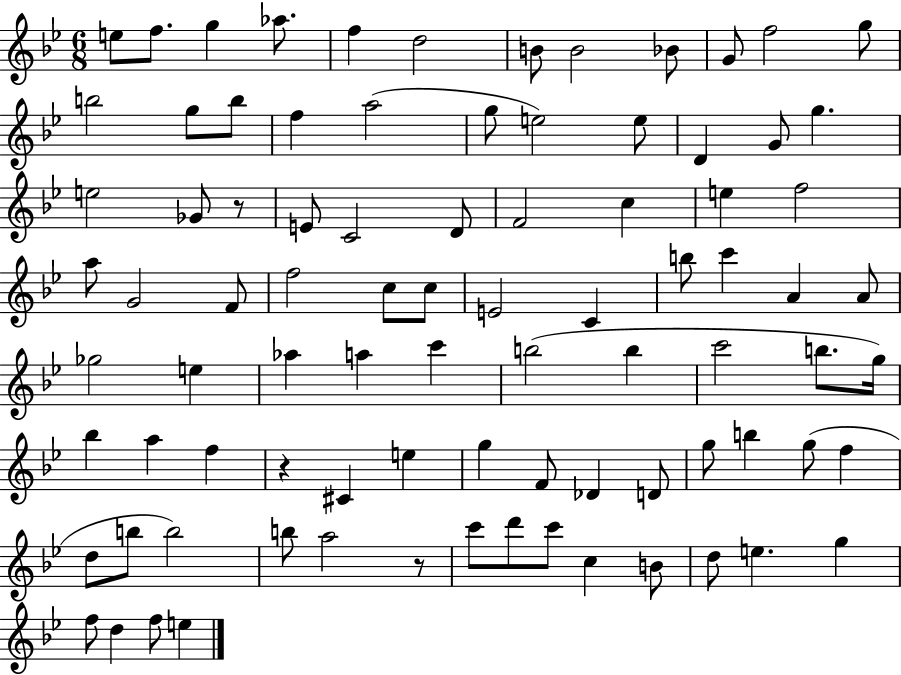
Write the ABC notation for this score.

X:1
T:
M:6/8
L:1/8
K:Bb
=e f3/2 g2 _a3/2 | f2 d4 | =B =B4 _B | G f4 g |
=b4 g =b | f2 (a4 | g =e4) =e | D2 G g3 |
=e4 _G z | =E C4 D | F4 c2 | =e2 f4 |
a G4 F | f4 c c | =E4 C2 | =b c'2 A2 A |
_g4 =e2 | _a2 =a2 c'2 | (=b4 =b2 | c'4 =b3/2 g/2) |
b2 a2 f2 | z2 ^C2 =e2 | g2 F _D2 =D | g =b2 (g f2 |
d =b =b4) | =b a4 z | c' d' c' c2 =B | d =e3 g2 |
f d2 f =e2 |]